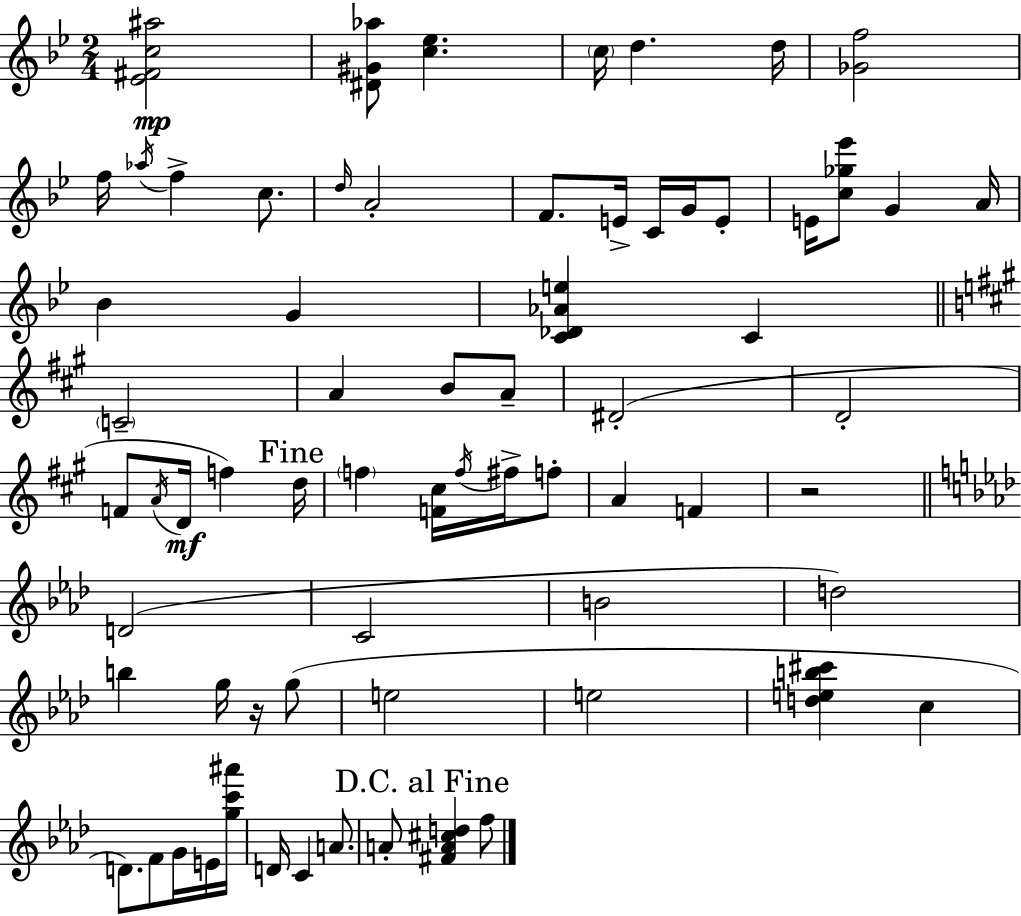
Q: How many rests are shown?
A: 2